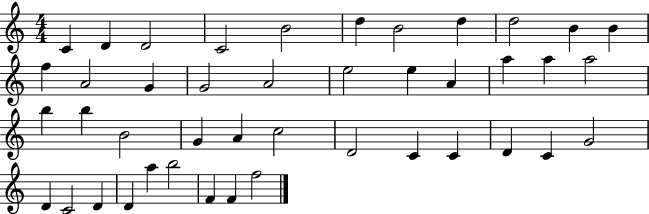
{
  \clef treble
  \numericTimeSignature
  \time 4/4
  \key c \major
  c'4 d'4 d'2 | c'2 b'2 | d''4 b'2 d''4 | d''2 b'4 b'4 | \break f''4 a'2 g'4 | g'2 a'2 | e''2 e''4 a'4 | a''4 a''4 a''2 | \break b''4 b''4 b'2 | g'4 a'4 c''2 | d'2 c'4 c'4 | d'4 c'4 g'2 | \break d'4 c'2 d'4 | d'4 a''4 b''2 | f'4 f'4 f''2 | \bar "|."
}